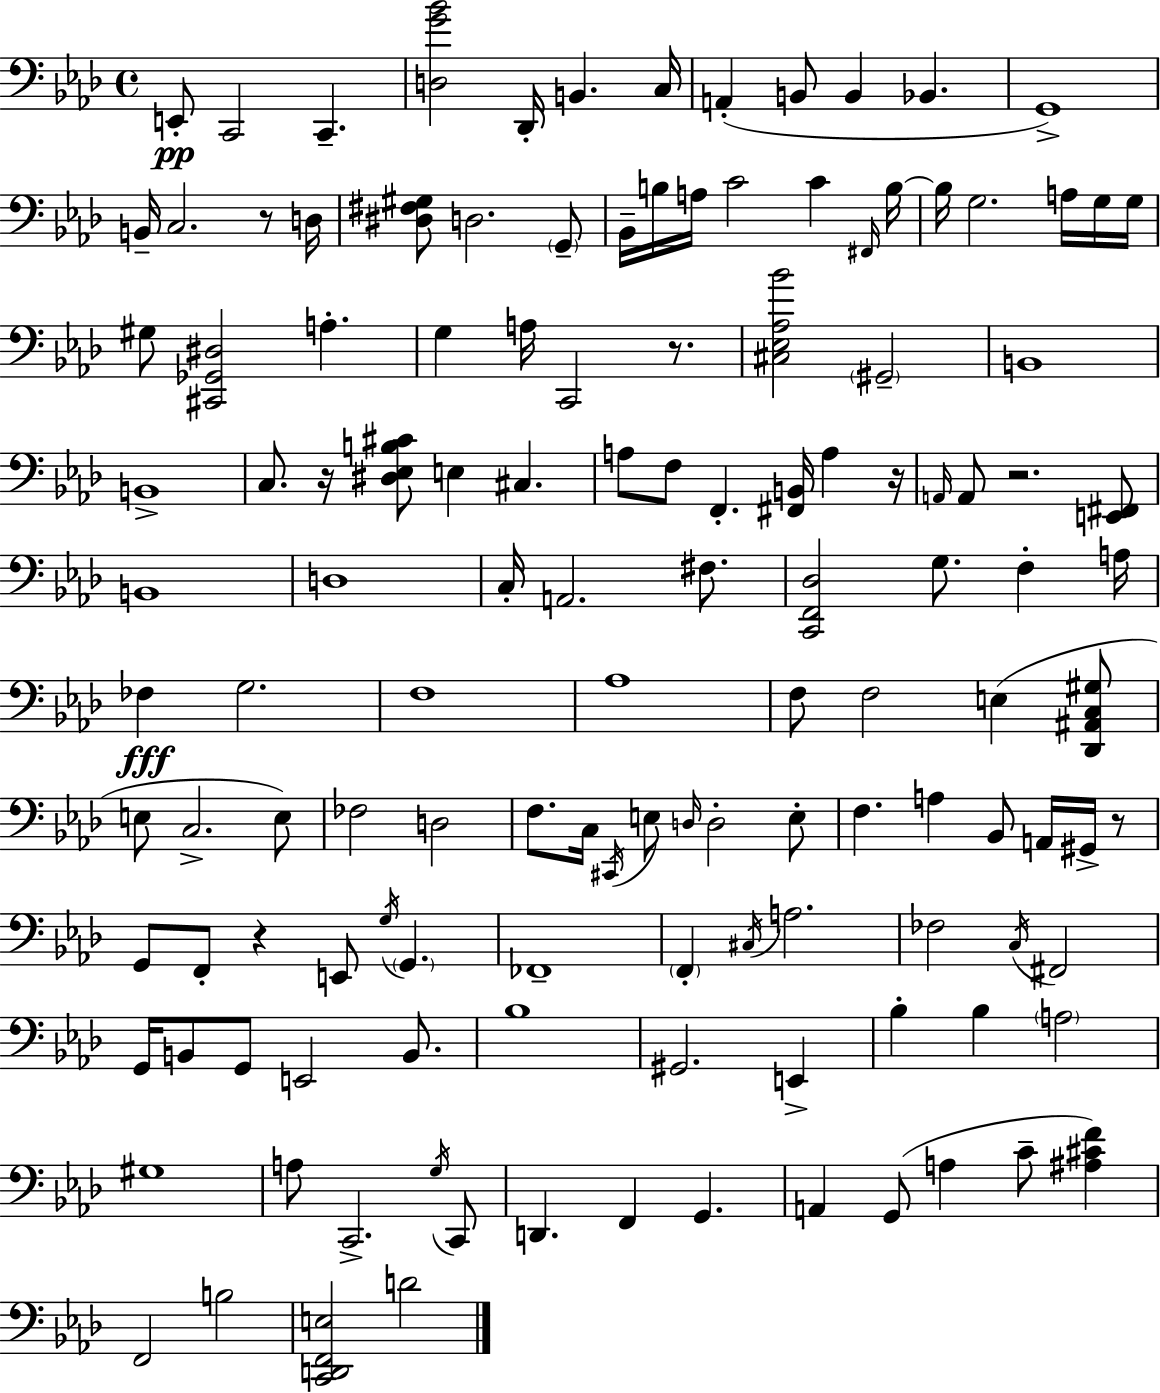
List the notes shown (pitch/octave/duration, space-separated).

E2/e C2/h C2/q. [D3,G4,Bb4]/h Db2/s B2/q. C3/s A2/q B2/e B2/q Bb2/q. G2/w B2/s C3/h. R/e D3/s [D#3,F#3,G#3]/e D3/h. G2/e Bb2/s B3/s A3/s C4/h C4/q {F#2/s} B3/s B3/s G3/h. A3/s G3/s G3/s G#3/e [C#2,Gb2,D#3]/h A3/q. G3/q A3/s C2/h R/e. [C#3,Eb3,Ab3,Bb4]/h G#2/h B2/w B2/w C3/e. R/s [D#3,Eb3,B3,C#4]/e E3/q C#3/q. A3/e F3/e F2/q. [F#2,B2]/s A3/q R/s {A2/s} A2/e R/h. [E2,F#2]/e B2/w D3/w C3/s A2/h. F#3/e. [C2,F2,Db3]/h G3/e. F3/q A3/s Fb3/q G3/h. F3/w Ab3/w F3/e F3/h E3/q [Db2,A#2,C3,G#3]/e E3/e C3/h. E3/e Fb3/h D3/h F3/e. C3/s {C#2/s} E3/e {D3/s} D3/h E3/e F3/q. A3/q Bb2/e A2/s G#2/s R/e G2/e F2/e R/q E2/e {G3/s} G2/q. Fb2/w F2/q {C#3/s} A3/h. Fb3/h {C3/s} F#2/h G2/s B2/e G2/e E2/h B2/e. Bb3/w G#2/h. E2/q Bb3/q Bb3/q A3/h G#3/w A3/e C2/h. {G3/s} C2/e D2/q. F2/q G2/q. A2/q G2/e A3/q C4/e [A#3,C#4,F4]/q F2/h B3/h [C2,D2,F2,E3]/h D4/h